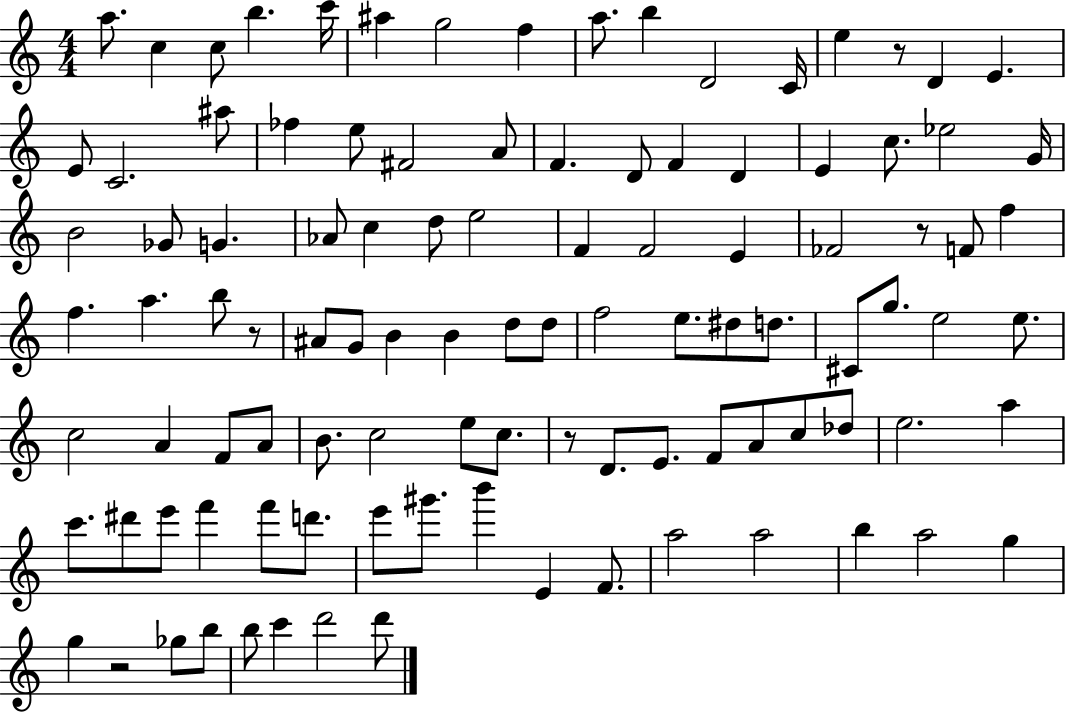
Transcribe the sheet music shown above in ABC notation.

X:1
T:
M:4/4
L:1/8
K:C
a3/2 c2 c b3 c'/2 | ^a2 g4 f2 | a3/2 b2 D4 C/2 | e2 z D2 E3 |
E C6 ^a | _f2 e ^F4 A | F3 D F2 D2 | E2 c3/2 _e4 G/2 |
B4 _G =G3 | _A c2 d e4 | F2 F4 E2 | _F4 z =F =f2 |
f3 a3 b z | ^A G B2 B2 d d | f4 e3/2 ^d =d3/2 | ^C g3/2 e4 e3/2 |
c4 A2 F A | B3/2 c4 e c3/2 | z D3/2 E3/2 F A c _d | e6 a2 |
c'3/2 ^d' e' f'2 f' =d'3/2 | e' ^g'3/2 b'2 E2 F3/2 | a4 a4 | b2 a4 g2 |
g2 z4 _g b | b c'2 d'4 d' |]